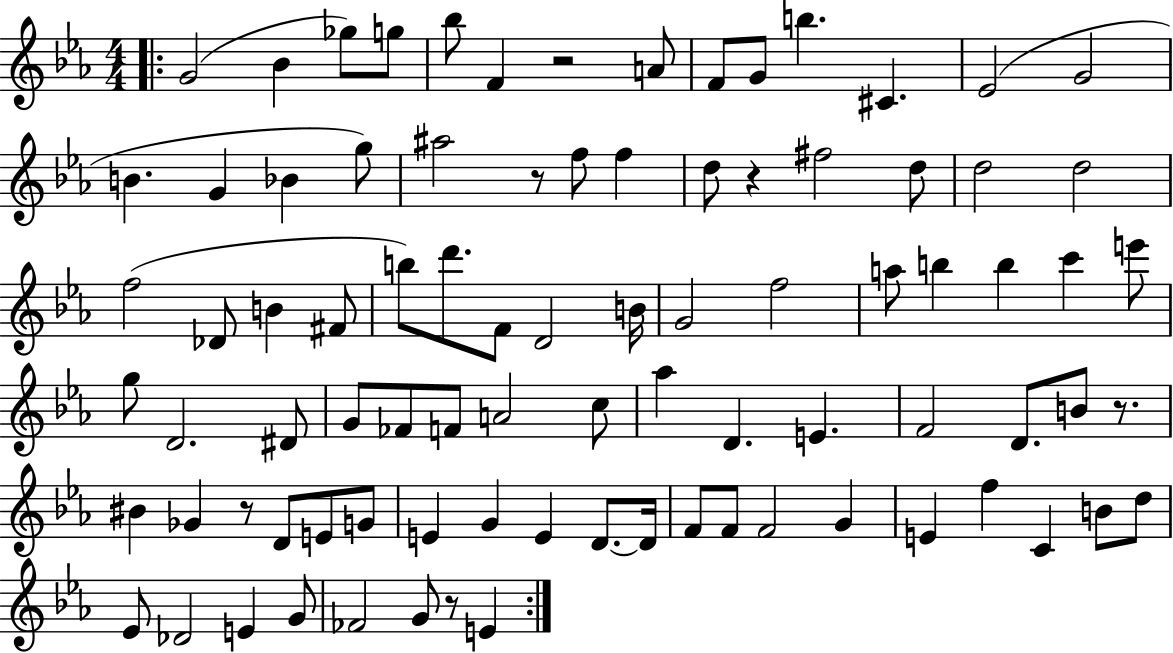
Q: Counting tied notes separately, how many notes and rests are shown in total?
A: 87